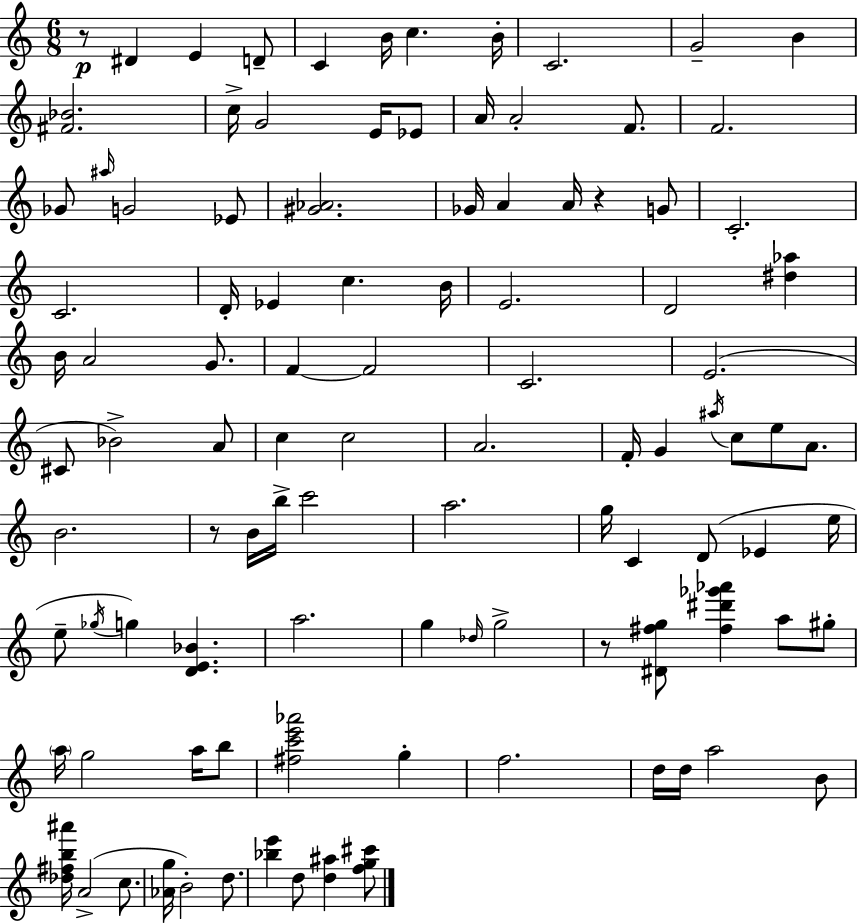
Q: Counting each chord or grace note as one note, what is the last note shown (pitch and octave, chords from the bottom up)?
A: [F5,G5,C#6]